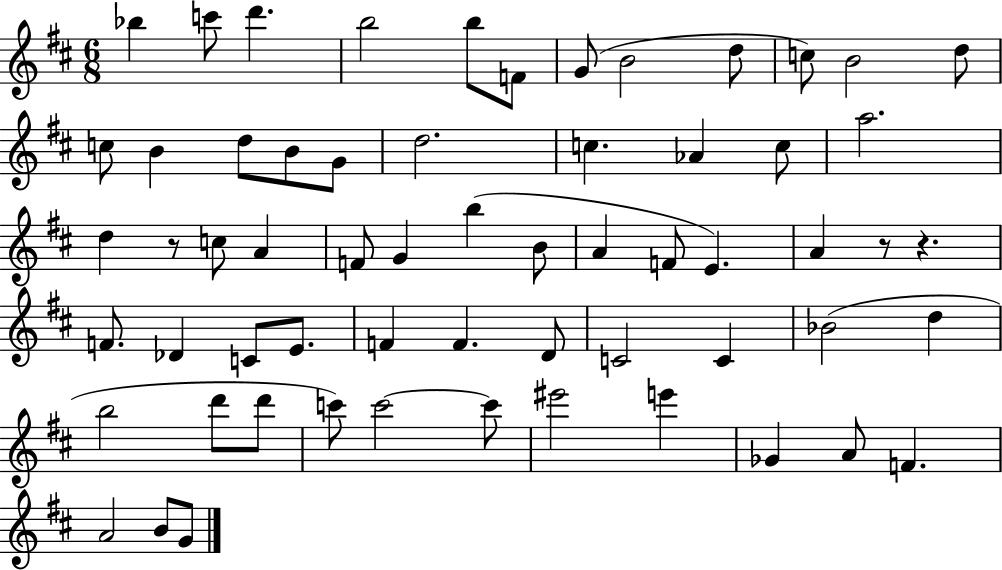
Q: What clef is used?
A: treble